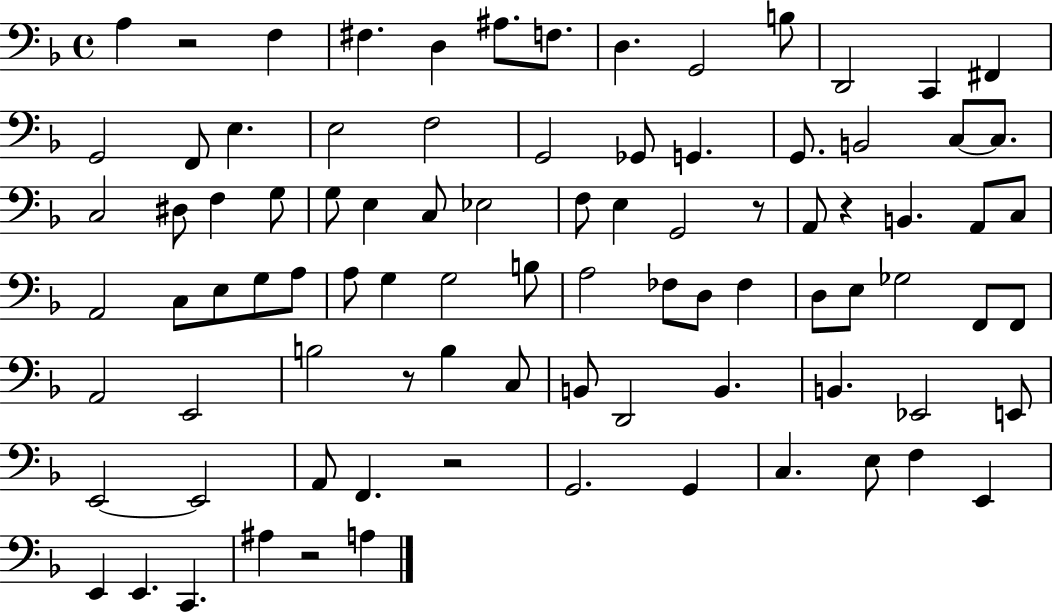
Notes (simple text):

A3/q R/h F3/q F#3/q. D3/q A#3/e. F3/e. D3/q. G2/h B3/e D2/h C2/q F#2/q G2/h F2/e E3/q. E3/h F3/h G2/h Gb2/e G2/q. G2/e. B2/h C3/e C3/e. C3/h D#3/e F3/q G3/e G3/e E3/q C3/e Eb3/h F3/e E3/q G2/h R/e A2/e R/q B2/q. A2/e C3/e A2/h C3/e E3/e G3/e A3/e A3/e G3/q G3/h B3/e A3/h Fb3/e D3/e Fb3/q D3/e E3/e Gb3/h F2/e F2/e A2/h E2/h B3/h R/e B3/q C3/e B2/e D2/h B2/q. B2/q. Eb2/h E2/e E2/h E2/h A2/e F2/q. R/h G2/h. G2/q C3/q. E3/e F3/q E2/q E2/q E2/q. C2/q. A#3/q R/h A3/q